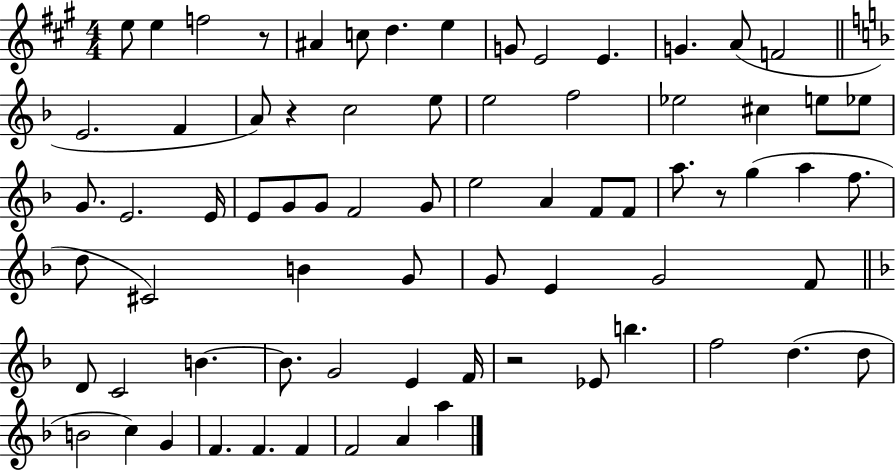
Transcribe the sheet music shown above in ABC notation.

X:1
T:
M:4/4
L:1/8
K:A
e e2 =f4 z | ^A2 =c d3 e2 | =G E4 E3 | =G3 (A =F4 ||
K:Dm
E6 F2 | A) z2 c4 e | e4 f4 | _e4 ^c2 =e _e |
G3/2 E6 E/2 | E G G F4 G | e4 A2 F F | a3/2 z (g2 a2 f3/2 |
d ^C4) =B2 G | G E2 G4 F ||
K:F
D C4 =B3- | =B3/2 G4 E2 F/2 | z4 _E =b3 | f4 (d3 d |
=B4 c2) G2 | F3 F3 F2 | F4 A2 a2 |]